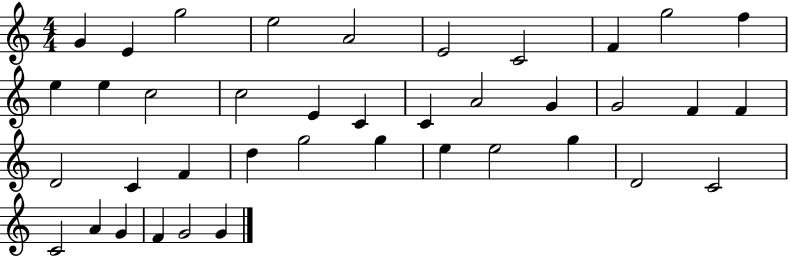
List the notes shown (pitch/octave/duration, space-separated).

G4/q E4/q G5/h E5/h A4/h E4/h C4/h F4/q G5/h F5/q E5/q E5/q C5/h C5/h E4/q C4/q C4/q A4/h G4/q G4/h F4/q F4/q D4/h C4/q F4/q D5/q G5/h G5/q E5/q E5/h G5/q D4/h C4/h C4/h A4/q G4/q F4/q G4/h G4/q